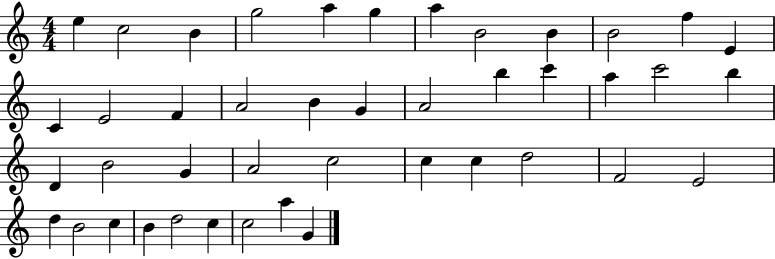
E5/q C5/h B4/q G5/h A5/q G5/q A5/q B4/h B4/q B4/h F5/q E4/q C4/q E4/h F4/q A4/h B4/q G4/q A4/h B5/q C6/q A5/q C6/h B5/q D4/q B4/h G4/q A4/h C5/h C5/q C5/q D5/h F4/h E4/h D5/q B4/h C5/q B4/q D5/h C5/q C5/h A5/q G4/q